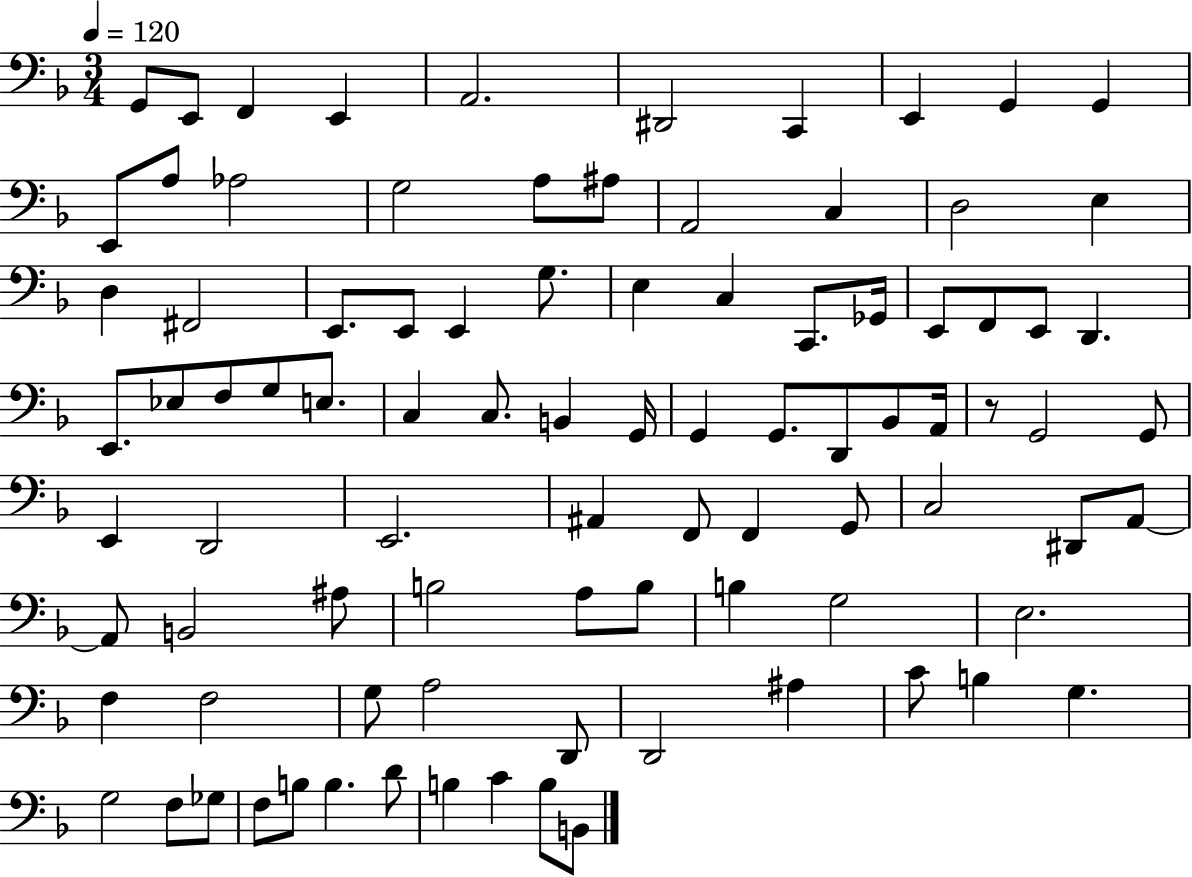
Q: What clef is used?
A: bass